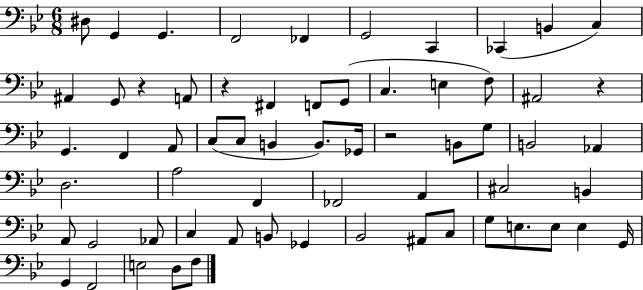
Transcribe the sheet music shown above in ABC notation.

X:1
T:
M:6/8
L:1/8
K:Bb clef=bass
^D, G,,2 G,,3 | F,,4 _F,,2 | G,,4 C,,2 | (_C,,2 =B,,2 =C,2) |
^A,,2 G,, z2 =A,, | z2 ^F,,2 =F,, (G,, | C,3 =E,2 F,) | ^A,,4 z2 |
G,,3 F,,2 A,, | (C, C, =B,,2 =B,,3/2) _G,,/2 | z4 =B,, G, | =B,,4 _A,,2 |
D,6 | A,4 F,,2 | _F,,4 A,,2 | ^C,4 =B,,2 |
A,, G,,4 _A,, | C,2 A,, =B,, _G,,2 | B,,4 ^A,, C, | G, =E,3/2 =E, =E,2 G,,/2 |
G,,2 F,,4 | =E,4 D, F, |]